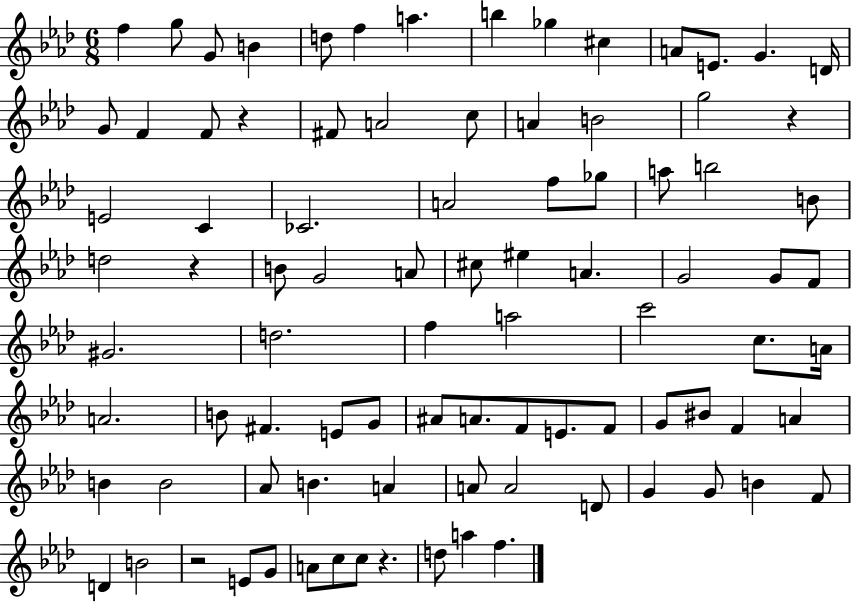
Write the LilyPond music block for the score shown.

{
  \clef treble
  \numericTimeSignature
  \time 6/8
  \key aes \major
  f''4 g''8 g'8 b'4 | d''8 f''4 a''4. | b''4 ges''4 cis''4 | a'8 e'8. g'4. d'16 | \break g'8 f'4 f'8 r4 | fis'8 a'2 c''8 | a'4 b'2 | g''2 r4 | \break e'2 c'4 | ces'2. | a'2 f''8 ges''8 | a''8 b''2 b'8 | \break d''2 r4 | b'8 g'2 a'8 | cis''8 eis''4 a'4. | g'2 g'8 f'8 | \break gis'2. | d''2. | f''4 a''2 | c'''2 c''8. a'16 | \break a'2. | b'8 fis'4. e'8 g'8 | ais'8 a'8. f'8 e'8. f'8 | g'8 bis'8 f'4 a'4 | \break b'4 b'2 | aes'8 b'4. a'4 | a'8 a'2 d'8 | g'4 g'8 b'4 f'8 | \break d'4 b'2 | r2 e'8 g'8 | a'8 c''8 c''8 r4. | d''8 a''4 f''4. | \break \bar "|."
}